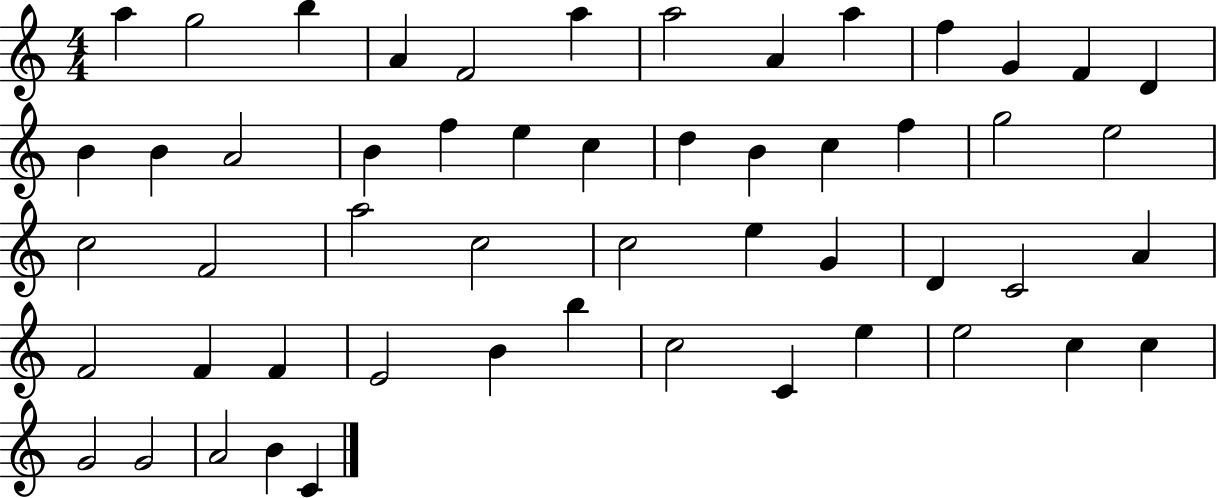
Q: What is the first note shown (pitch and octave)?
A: A5